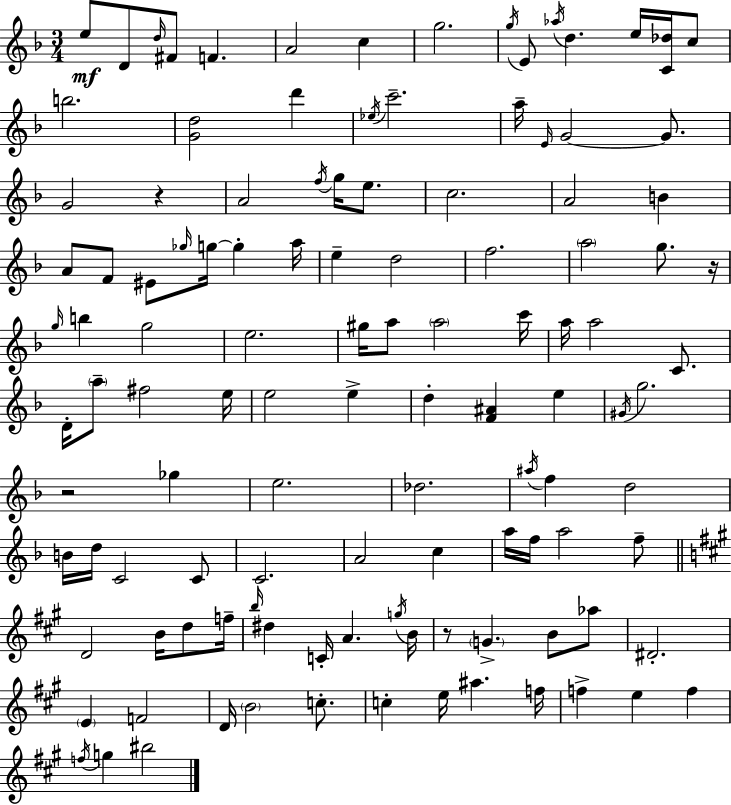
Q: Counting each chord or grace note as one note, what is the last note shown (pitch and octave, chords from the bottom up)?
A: B#5